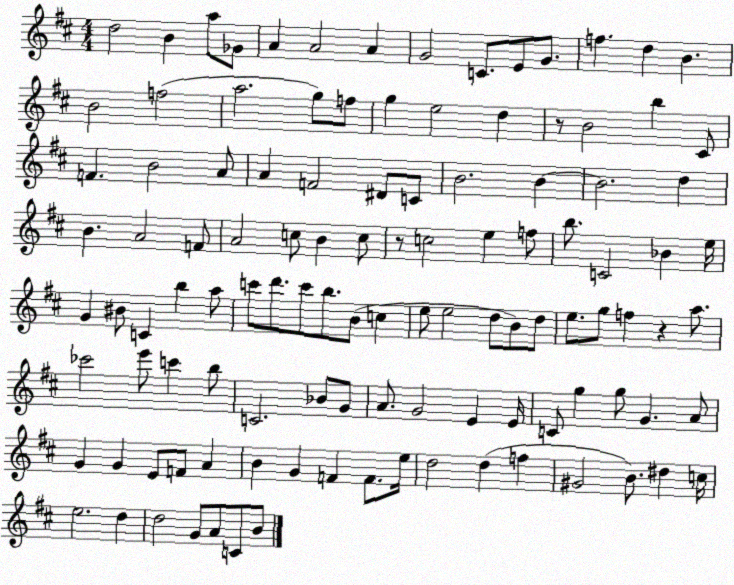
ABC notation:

X:1
T:
M:4/4
L:1/8
K:D
d4 B2 a _G | A2 A4 A2 | G4 =C3/2 E G3/2 | =f3 d2 B3 |
B4 (=f4 | a6 g) =f | g2 e4 d2 | z B4 b2 C |
=F3 B4 A | A2 =F4 ^D =C | B6 B2- | B6 d2 |
B3 A4 =F | A4 =c B2 =c | z =c4 e2 =f | b3/2 =C4 _B2 e/2 |
G2 ^B =C2 =b2 a | =c' d'3/2 =c' b3/2 (B =c2 | e e4 d B) d | e3/2 g =f2 z2 a3/2 |
_c'4 e' =c'2 b | =C6 _B G | A3/2 G4 E2 E/2 | =C g2 g G3 A |
G2 G2 E =F A2 | B2 G2 =F2 =F3/2 e/2 | d4 (d2 =f2 | ^G4 B3/2) ^d2 =c/2 |
e6 d2 | d4 G A =C B |]